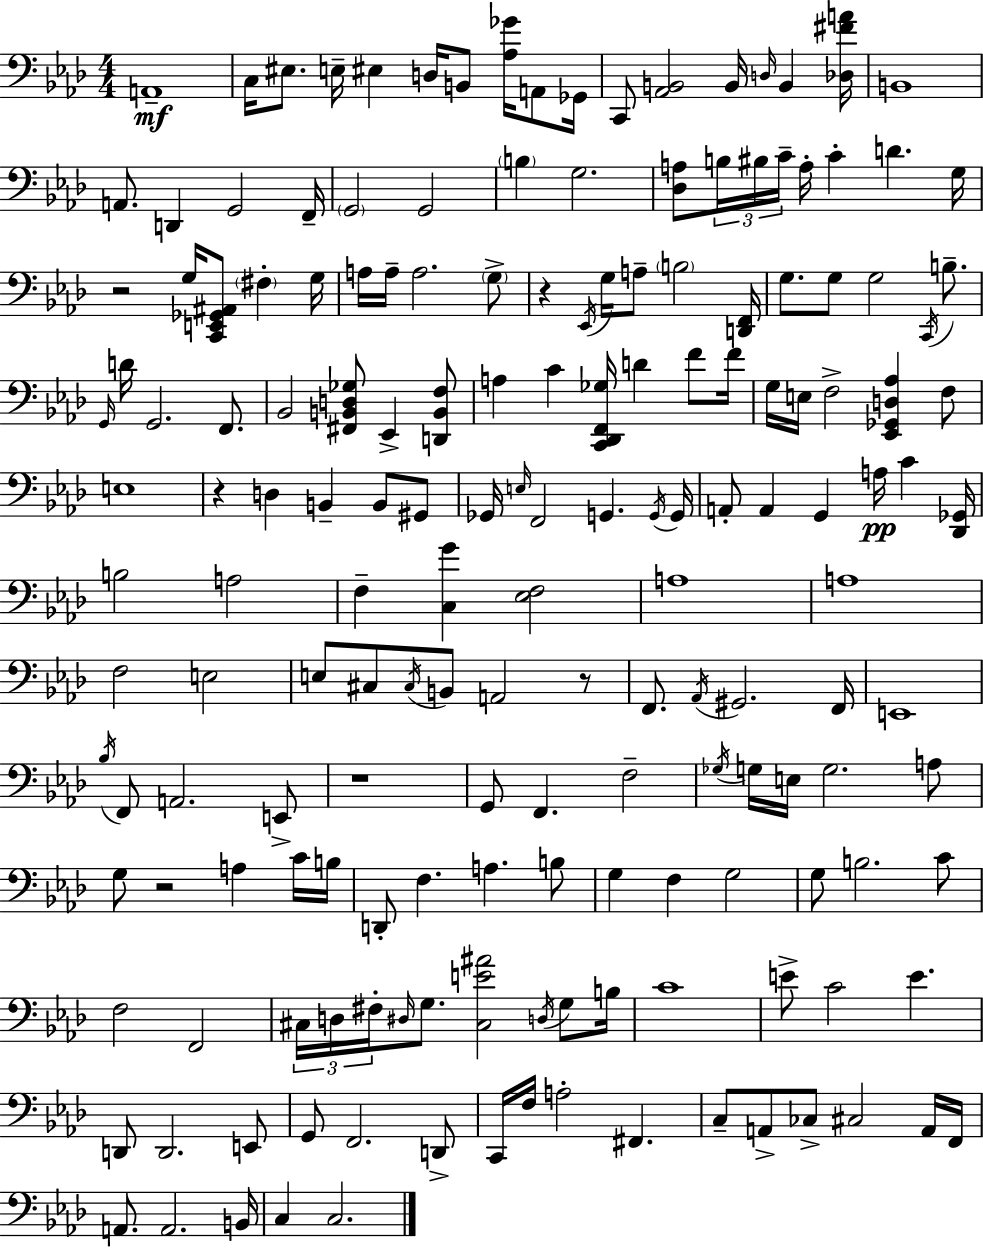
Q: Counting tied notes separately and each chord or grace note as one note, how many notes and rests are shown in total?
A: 174